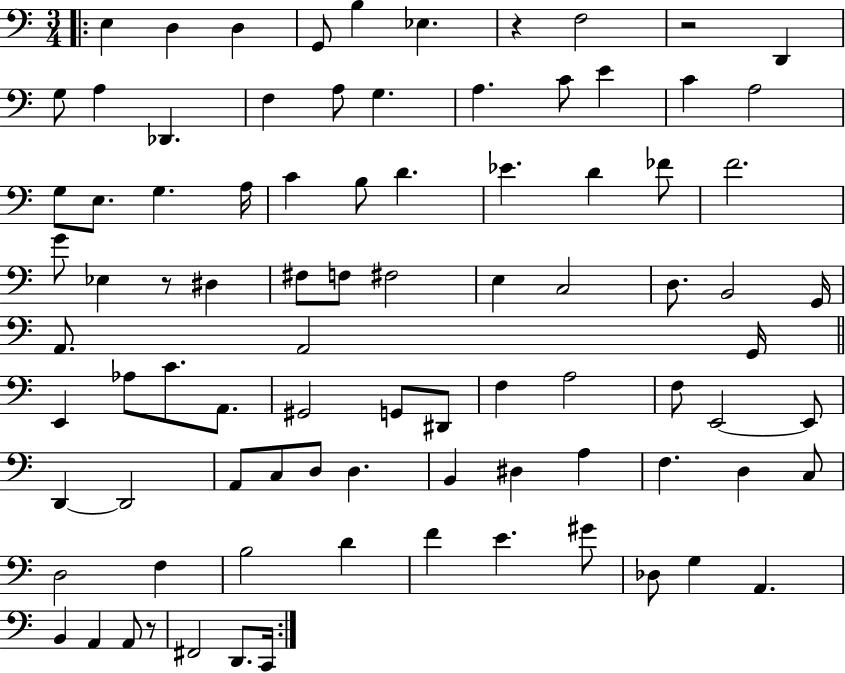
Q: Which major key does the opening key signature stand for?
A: C major